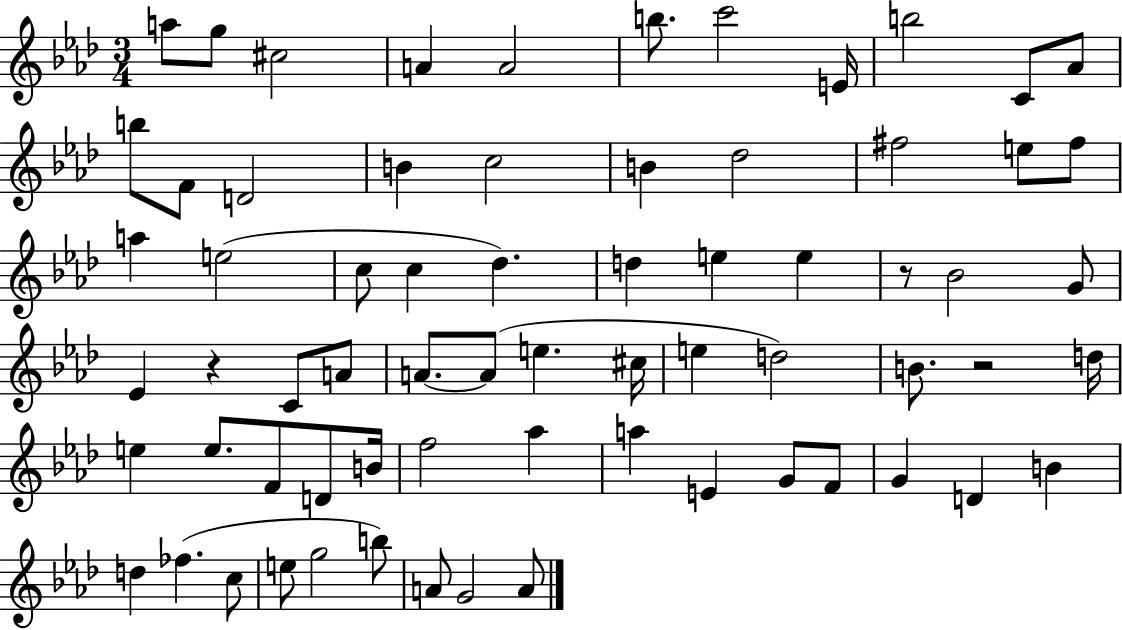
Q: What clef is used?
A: treble